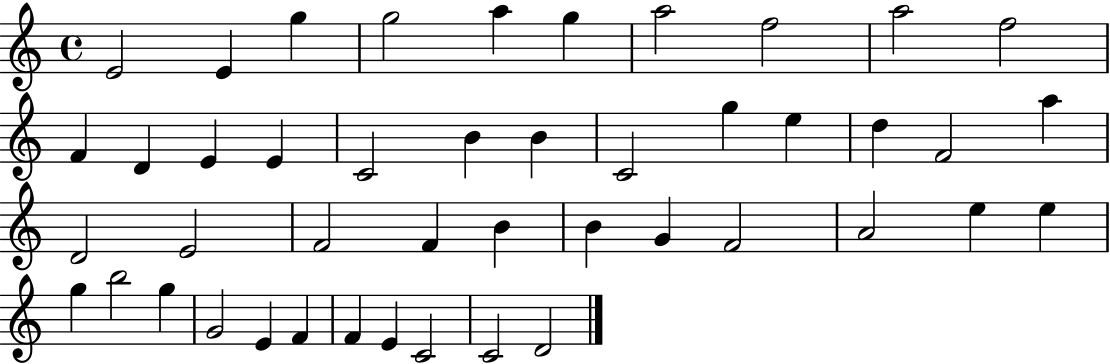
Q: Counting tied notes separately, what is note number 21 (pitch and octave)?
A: D5